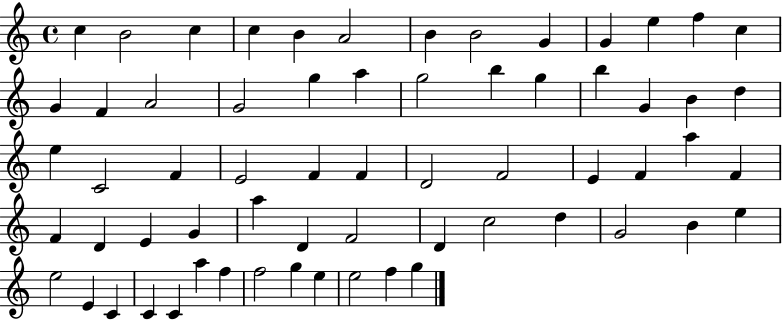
{
  \clef treble
  \time 4/4
  \defaultTimeSignature
  \key c \major
  c''4 b'2 c''4 | c''4 b'4 a'2 | b'4 b'2 g'4 | g'4 e''4 f''4 c''4 | \break g'4 f'4 a'2 | g'2 g''4 a''4 | g''2 b''4 g''4 | b''4 g'4 b'4 d''4 | \break e''4 c'2 f'4 | e'2 f'4 f'4 | d'2 f'2 | e'4 f'4 a''4 f'4 | \break f'4 d'4 e'4 g'4 | a''4 d'4 f'2 | d'4 c''2 d''4 | g'2 b'4 e''4 | \break e''2 e'4 c'4 | c'4 c'4 a''4 f''4 | f''2 g''4 e''4 | e''2 f''4 g''4 | \break \bar "|."
}